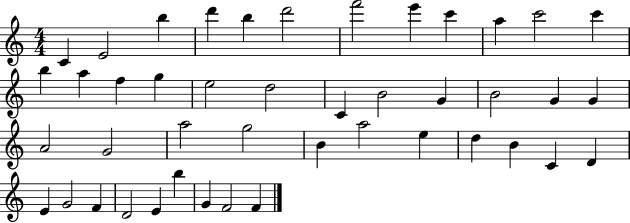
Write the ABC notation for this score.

X:1
T:
M:4/4
L:1/8
K:C
C2 E4 b2 | d'2 b2 d'4 | f'4 e'2 c'2 | a2 c'4 c'2 |
b2 a2 f2 g2 | e4 d4 | C2 B4 G2 | B4 G2 G2 |
A4 G4 | a4 g4 | B2 a4 e2 | d2 B2 C2 D2 |
E2 G4 F2 | D4 E2 b2 | G2 F4 F2 |]